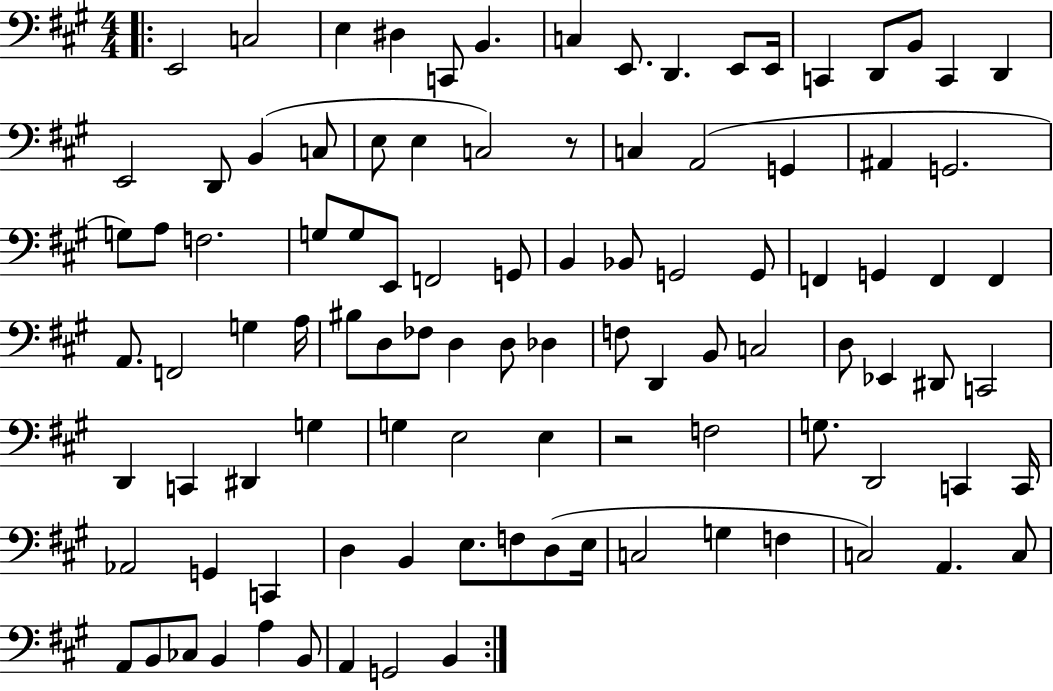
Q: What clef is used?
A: bass